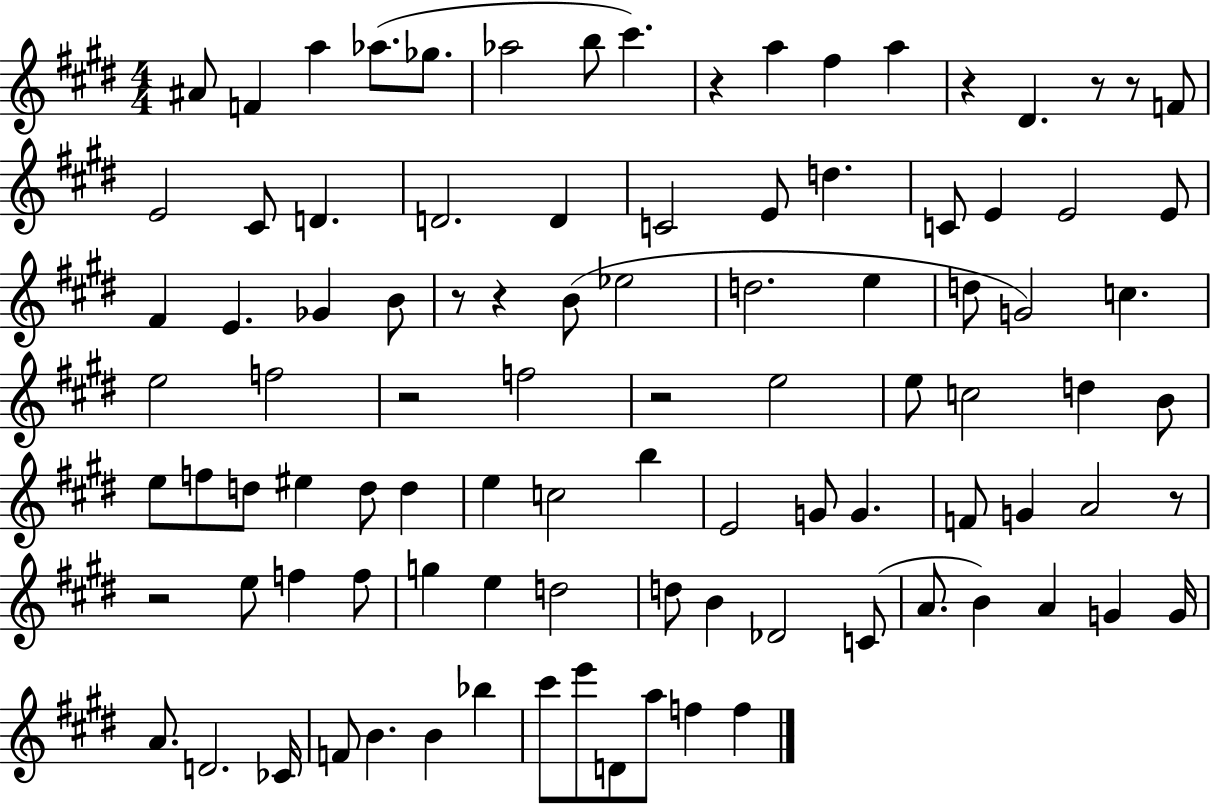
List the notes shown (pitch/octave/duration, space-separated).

A#4/e F4/q A5/q Ab5/e. Gb5/e. Ab5/h B5/e C#6/q. R/q A5/q F#5/q A5/q R/q D#4/q. R/e R/e F4/e E4/h C#4/e D4/q. D4/h. D4/q C4/h E4/e D5/q. C4/e E4/q E4/h E4/e F#4/q E4/q. Gb4/q B4/e R/e R/q B4/e Eb5/h D5/h. E5/q D5/e G4/h C5/q. E5/h F5/h R/h F5/h R/h E5/h E5/e C5/h D5/q B4/e E5/e F5/e D5/e E#5/q D5/e D5/q E5/q C5/h B5/q E4/h G4/e G4/q. F4/e G4/q A4/h R/e R/h E5/e F5/q F5/e G5/q E5/q D5/h D5/e B4/q Db4/h C4/e A4/e. B4/q A4/q G4/q G4/s A4/e. D4/h. Cb4/s F4/e B4/q. B4/q Bb5/q C#6/e E6/e D4/e A5/e F5/q F5/q